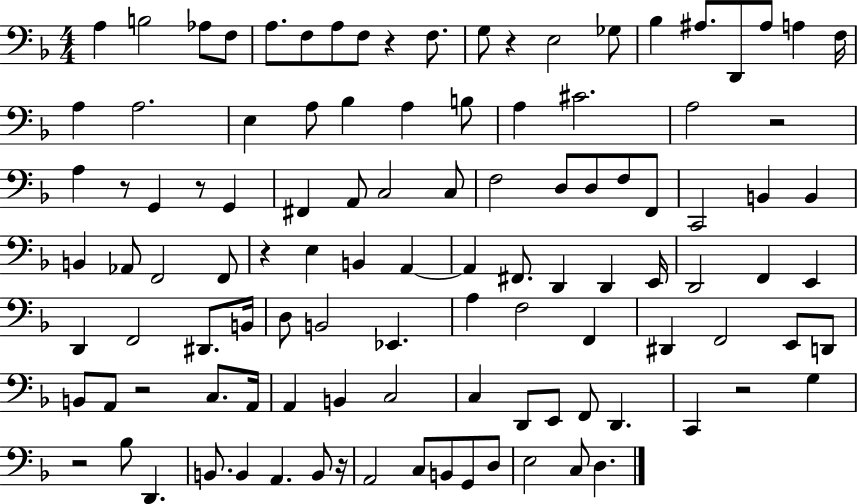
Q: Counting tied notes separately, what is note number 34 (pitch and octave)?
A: C3